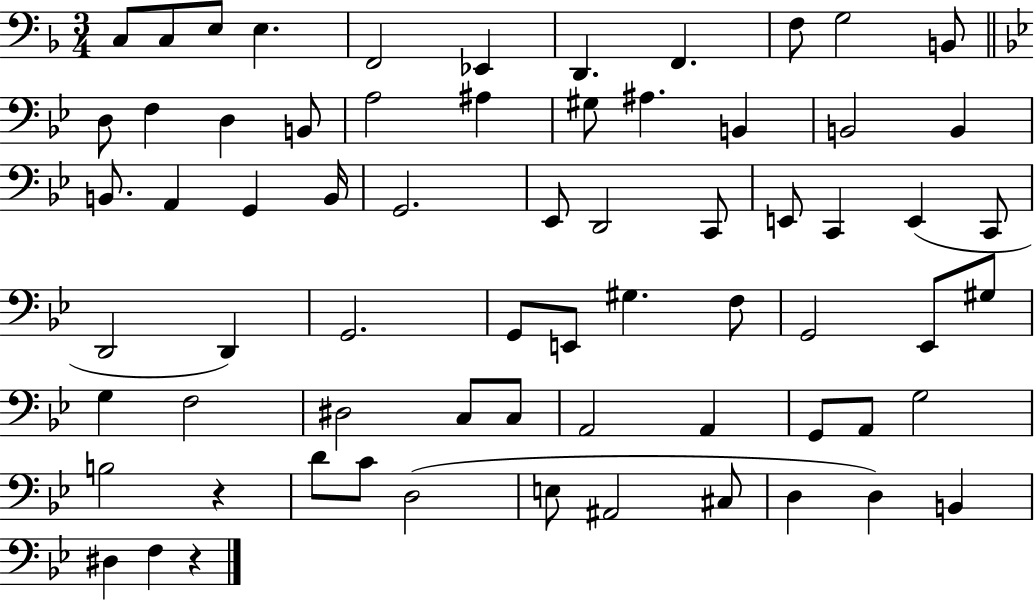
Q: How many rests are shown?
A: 2